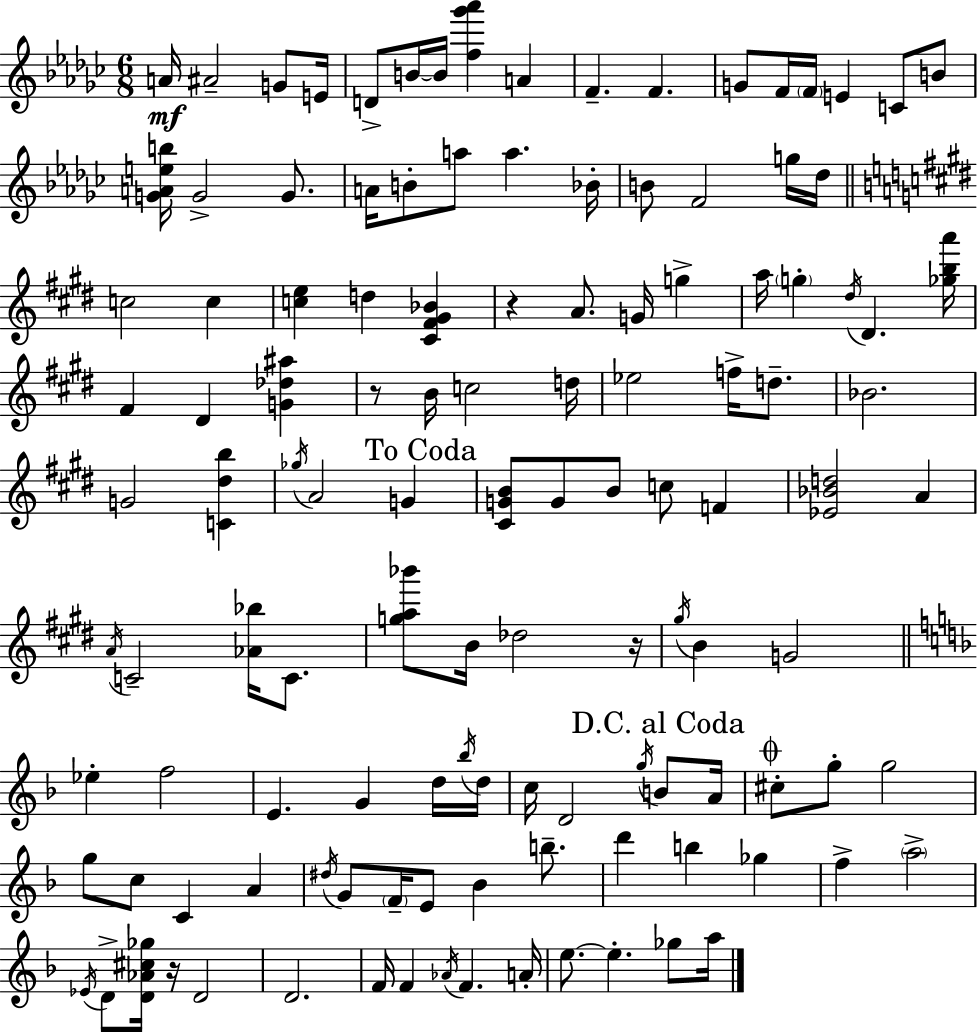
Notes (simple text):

A4/s A#4/h G4/e E4/s D4/e B4/s B4/s [F5,Gb6,Ab6]/q A4/q F4/q. F4/q. G4/e F4/s F4/s E4/q C4/e B4/e [G4,A4,E5,B5]/s G4/h G4/e. A4/s B4/e A5/e A5/q. Bb4/s B4/e F4/h G5/s Db5/s C5/h C5/q [C5,E5]/q D5/q [C#4,F#4,G#4,Bb4]/q R/q A4/e. G4/s G5/q A5/s G5/q {D#5/s} D#4/q. [Gb5,B5,A6]/s F#4/q D#4/q [G4,Db5,A#5]/q R/e B4/s C5/h D5/s Eb5/h F5/s D5/e. Bb4/h. G4/h [C4,D#5,B5]/q {Gb5/s} A4/h G4/q [C#4,G4,B4]/e G4/e B4/e C5/e F4/q [Eb4,Bb4,D5]/h A4/q {A4/s} C4/h [Ab4,Bb5]/s C4/e. [G5,A5,Bb6]/e B4/s Db5/h R/s {G#5/s} B4/q G4/h Eb5/q F5/h E4/q. G4/q D5/s {Bb5/s} D5/s C5/s D4/h {G5/s} B4/e A4/s C#5/e G5/e G5/h G5/e C5/e C4/q A4/q {D#5/s} G4/e F4/s E4/e Bb4/q B5/e. D6/q B5/q Gb5/q F5/q A5/h {Eb4/s} D4/e [D4,Ab4,C#5,Gb5]/s R/s D4/h D4/h. F4/s F4/q {Ab4/s} F4/q. A4/s E5/e. E5/q. Gb5/e A5/s